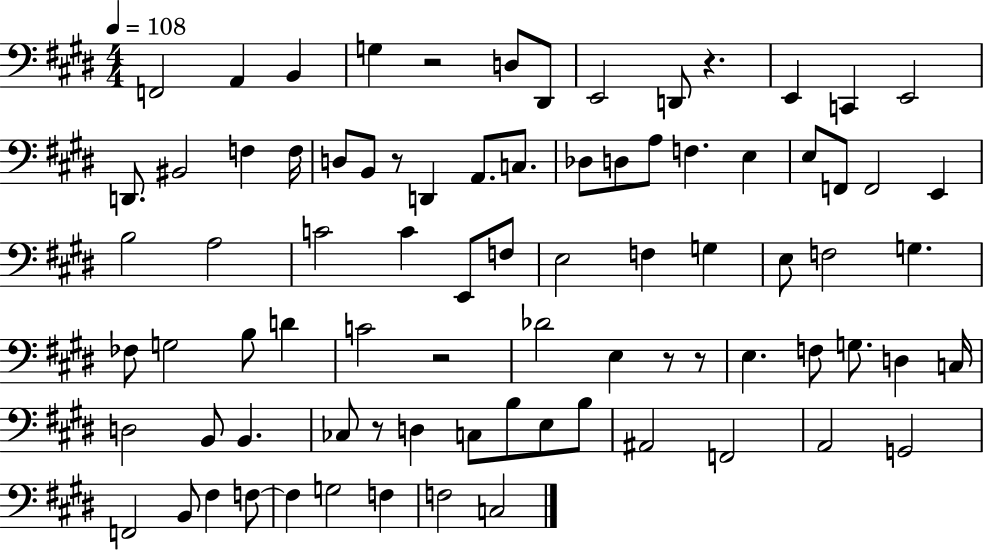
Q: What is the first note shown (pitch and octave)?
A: F2